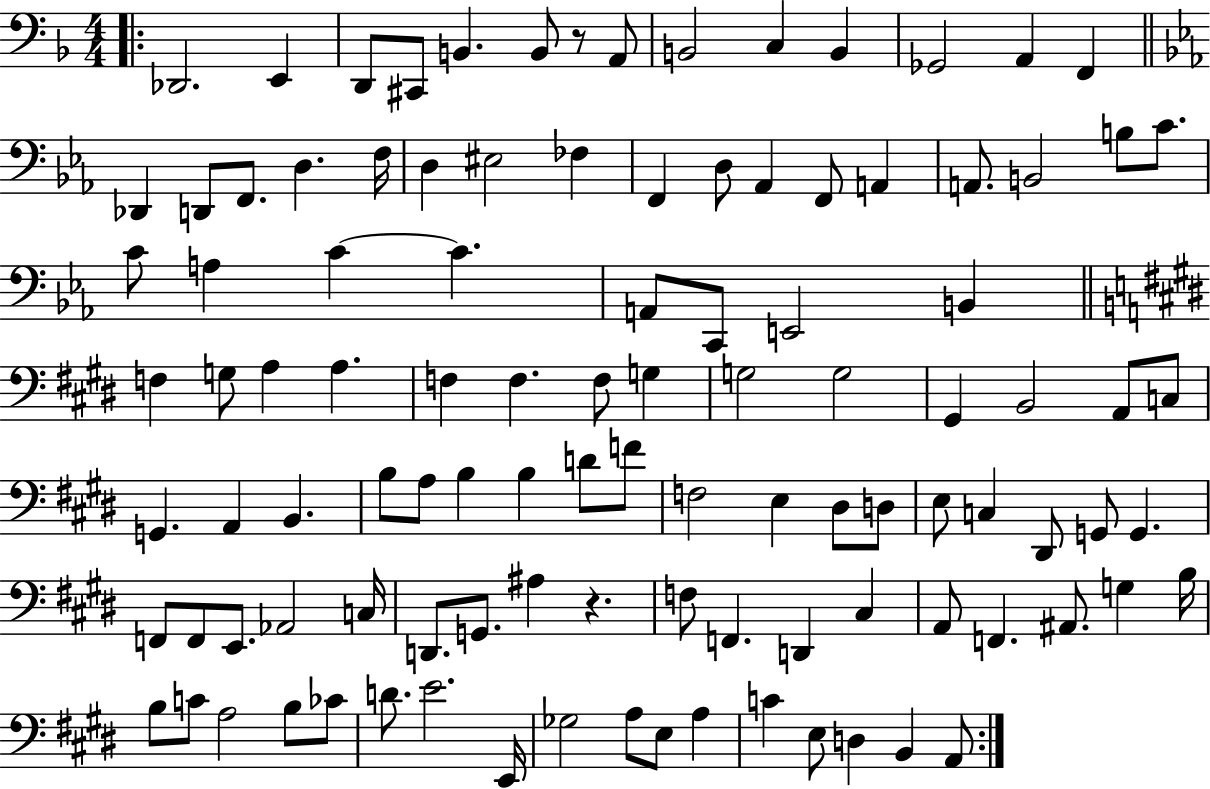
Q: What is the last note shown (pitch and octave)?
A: A2